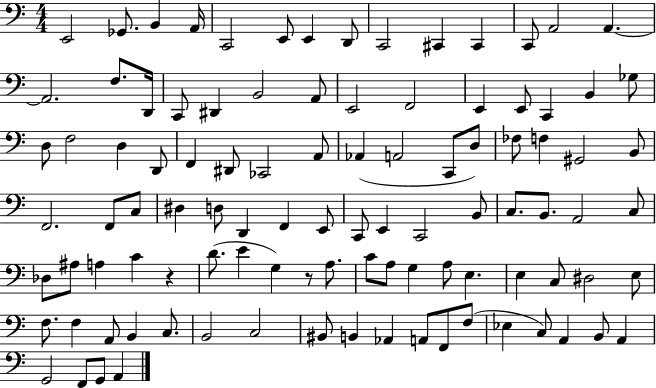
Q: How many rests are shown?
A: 2